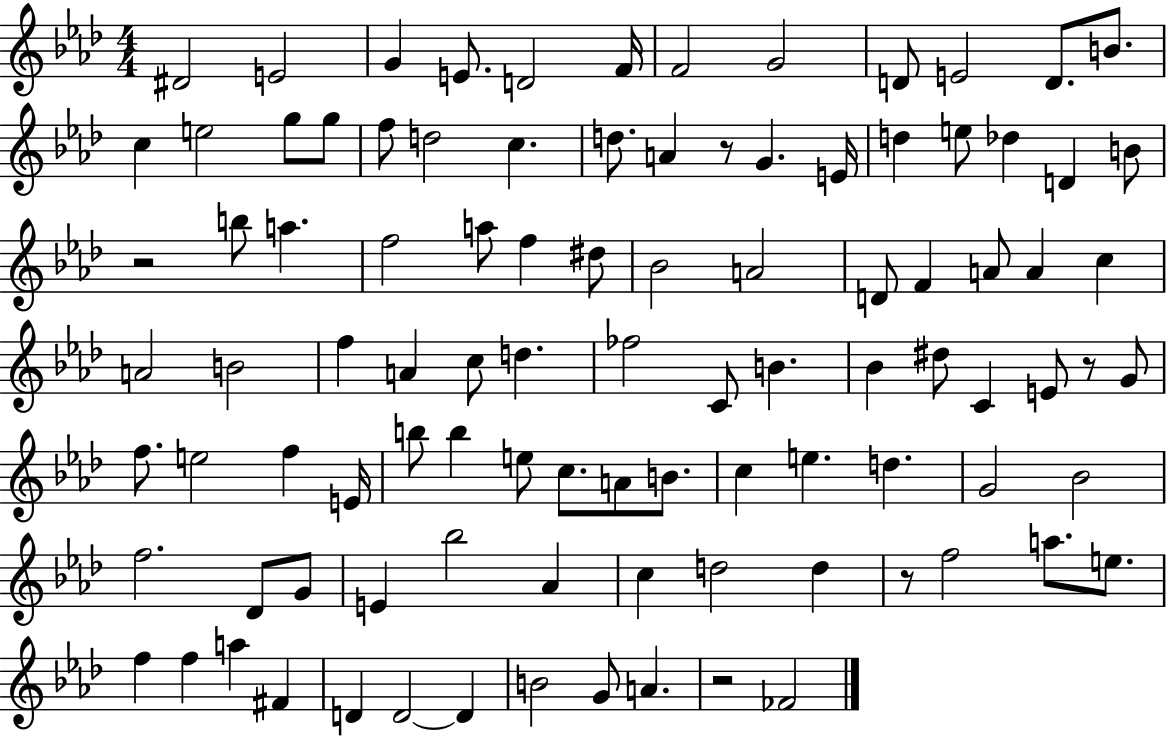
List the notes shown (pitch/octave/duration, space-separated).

D#4/h E4/h G4/q E4/e. D4/h F4/s F4/h G4/h D4/e E4/h D4/e. B4/e. C5/q E5/h G5/e G5/e F5/e D5/h C5/q. D5/e. A4/q R/e G4/q. E4/s D5/q E5/e Db5/q D4/q B4/e R/h B5/e A5/q. F5/h A5/e F5/q D#5/e Bb4/h A4/h D4/e F4/q A4/e A4/q C5/q A4/h B4/h F5/q A4/q C5/e D5/q. Fb5/h C4/e B4/q. Bb4/q D#5/e C4/q E4/e R/e G4/e F5/e. E5/h F5/q E4/s B5/e B5/q E5/e C5/e. A4/e B4/e. C5/q E5/q. D5/q. G4/h Bb4/h F5/h. Db4/e G4/e E4/q Bb5/h Ab4/q C5/q D5/h D5/q R/e F5/h A5/e. E5/e. F5/q F5/q A5/q F#4/q D4/q D4/h D4/q B4/h G4/e A4/q. R/h Fb4/h